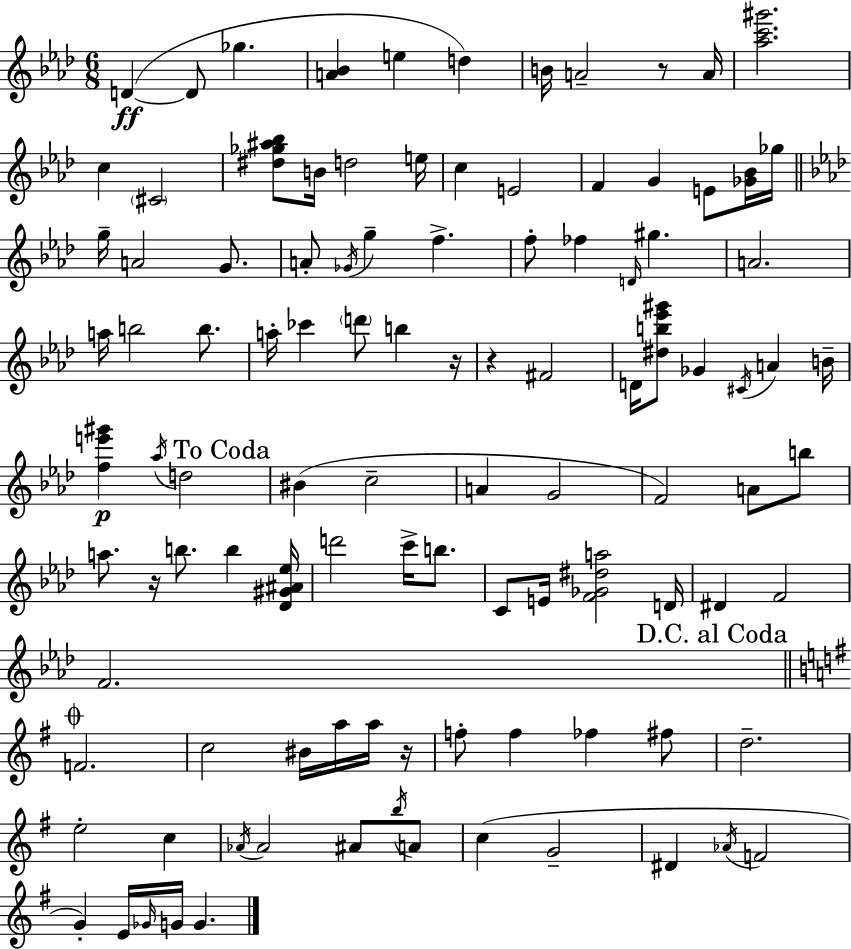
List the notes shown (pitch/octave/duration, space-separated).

D4/q D4/e Gb5/q. [A4,Bb4]/q E5/q D5/q B4/s A4/h R/e A4/s [Ab5,C6,G#6]/h. C5/q C#4/h [D#5,Gb5,A#5,Bb5]/e B4/s D5/h E5/s C5/q E4/h F4/q G4/q E4/e [Gb4,Bb4]/s Gb5/s G5/s A4/h G4/e. A4/e {Gb4/s} G5/q F5/q. F5/e Fb5/q {D4/s} G#5/q. A4/h. A5/s B5/h B5/e. A5/s Cb6/q D6/e B5/q R/s R/q F#4/h D4/s [D#5,B5,Eb6,G#6]/e Gb4/q {C#4/s} A4/q B4/s [F5,E6,G#6]/q {Ab5/s} D5/h B#4/q C5/h A4/q G4/h F4/h A4/e B5/e A5/e. R/s B5/e. B5/q [Db4,G#4,A#4,Eb5]/s D6/h C6/s B5/e. C4/e E4/s [F4,Gb4,D#5,A5]/h D4/s D#4/q F4/h F4/h. F4/h. C5/h B#4/s A5/s A5/s R/s F5/e F5/q Fb5/q F#5/e D5/h. E5/h C5/q {Ab4/s} Ab4/h A#4/e {B5/s} A4/e C5/q G4/h D#4/q {Ab4/s} F4/h G4/q E4/s {Gb4/s} G4/s G4/q.